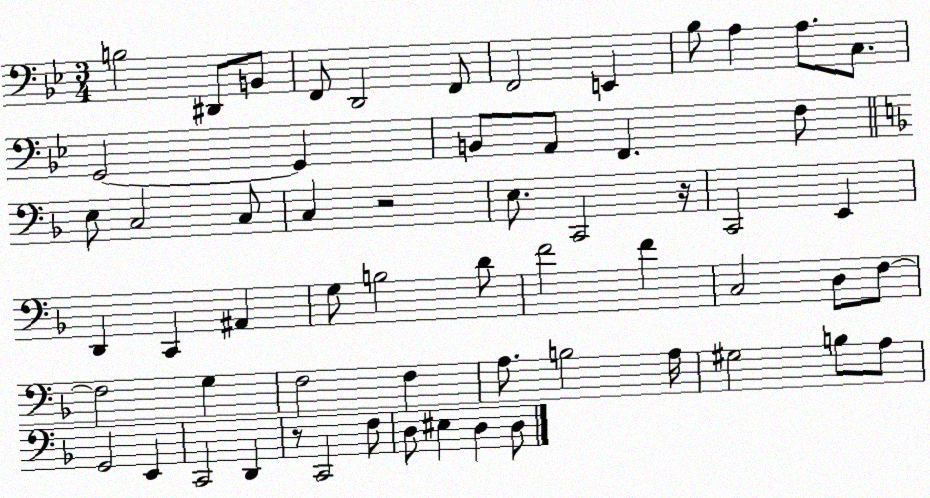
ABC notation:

X:1
T:
M:3/4
L:1/8
K:Bb clef=bass
=B,4 ^D,, =B,, | F,, D,,4 F,, | F,,4 =E,,2 | B, A,2 A,3/2 C,3/2 |
G,,4- G,,2 | =B,, A,, F,,3 F, ||
K:F clef=bass
E, C,4 C, | C,2 z4 | E,3/2 C,,4 z/2 | C,,4 E,,2 |
D,,2 C,,2 ^A,,2 | G, =B,4 D | F4 F2 | C,4 D, F,- |
F,4 G,2 | F,4 F,2 | A,3/2 =B,4 A,/2 | ^G,4 =B, A, |
G,,4 E,,2 | C,,4 D,,2 | z C,,4 F, | D, ^E,2 D,2 D, |]